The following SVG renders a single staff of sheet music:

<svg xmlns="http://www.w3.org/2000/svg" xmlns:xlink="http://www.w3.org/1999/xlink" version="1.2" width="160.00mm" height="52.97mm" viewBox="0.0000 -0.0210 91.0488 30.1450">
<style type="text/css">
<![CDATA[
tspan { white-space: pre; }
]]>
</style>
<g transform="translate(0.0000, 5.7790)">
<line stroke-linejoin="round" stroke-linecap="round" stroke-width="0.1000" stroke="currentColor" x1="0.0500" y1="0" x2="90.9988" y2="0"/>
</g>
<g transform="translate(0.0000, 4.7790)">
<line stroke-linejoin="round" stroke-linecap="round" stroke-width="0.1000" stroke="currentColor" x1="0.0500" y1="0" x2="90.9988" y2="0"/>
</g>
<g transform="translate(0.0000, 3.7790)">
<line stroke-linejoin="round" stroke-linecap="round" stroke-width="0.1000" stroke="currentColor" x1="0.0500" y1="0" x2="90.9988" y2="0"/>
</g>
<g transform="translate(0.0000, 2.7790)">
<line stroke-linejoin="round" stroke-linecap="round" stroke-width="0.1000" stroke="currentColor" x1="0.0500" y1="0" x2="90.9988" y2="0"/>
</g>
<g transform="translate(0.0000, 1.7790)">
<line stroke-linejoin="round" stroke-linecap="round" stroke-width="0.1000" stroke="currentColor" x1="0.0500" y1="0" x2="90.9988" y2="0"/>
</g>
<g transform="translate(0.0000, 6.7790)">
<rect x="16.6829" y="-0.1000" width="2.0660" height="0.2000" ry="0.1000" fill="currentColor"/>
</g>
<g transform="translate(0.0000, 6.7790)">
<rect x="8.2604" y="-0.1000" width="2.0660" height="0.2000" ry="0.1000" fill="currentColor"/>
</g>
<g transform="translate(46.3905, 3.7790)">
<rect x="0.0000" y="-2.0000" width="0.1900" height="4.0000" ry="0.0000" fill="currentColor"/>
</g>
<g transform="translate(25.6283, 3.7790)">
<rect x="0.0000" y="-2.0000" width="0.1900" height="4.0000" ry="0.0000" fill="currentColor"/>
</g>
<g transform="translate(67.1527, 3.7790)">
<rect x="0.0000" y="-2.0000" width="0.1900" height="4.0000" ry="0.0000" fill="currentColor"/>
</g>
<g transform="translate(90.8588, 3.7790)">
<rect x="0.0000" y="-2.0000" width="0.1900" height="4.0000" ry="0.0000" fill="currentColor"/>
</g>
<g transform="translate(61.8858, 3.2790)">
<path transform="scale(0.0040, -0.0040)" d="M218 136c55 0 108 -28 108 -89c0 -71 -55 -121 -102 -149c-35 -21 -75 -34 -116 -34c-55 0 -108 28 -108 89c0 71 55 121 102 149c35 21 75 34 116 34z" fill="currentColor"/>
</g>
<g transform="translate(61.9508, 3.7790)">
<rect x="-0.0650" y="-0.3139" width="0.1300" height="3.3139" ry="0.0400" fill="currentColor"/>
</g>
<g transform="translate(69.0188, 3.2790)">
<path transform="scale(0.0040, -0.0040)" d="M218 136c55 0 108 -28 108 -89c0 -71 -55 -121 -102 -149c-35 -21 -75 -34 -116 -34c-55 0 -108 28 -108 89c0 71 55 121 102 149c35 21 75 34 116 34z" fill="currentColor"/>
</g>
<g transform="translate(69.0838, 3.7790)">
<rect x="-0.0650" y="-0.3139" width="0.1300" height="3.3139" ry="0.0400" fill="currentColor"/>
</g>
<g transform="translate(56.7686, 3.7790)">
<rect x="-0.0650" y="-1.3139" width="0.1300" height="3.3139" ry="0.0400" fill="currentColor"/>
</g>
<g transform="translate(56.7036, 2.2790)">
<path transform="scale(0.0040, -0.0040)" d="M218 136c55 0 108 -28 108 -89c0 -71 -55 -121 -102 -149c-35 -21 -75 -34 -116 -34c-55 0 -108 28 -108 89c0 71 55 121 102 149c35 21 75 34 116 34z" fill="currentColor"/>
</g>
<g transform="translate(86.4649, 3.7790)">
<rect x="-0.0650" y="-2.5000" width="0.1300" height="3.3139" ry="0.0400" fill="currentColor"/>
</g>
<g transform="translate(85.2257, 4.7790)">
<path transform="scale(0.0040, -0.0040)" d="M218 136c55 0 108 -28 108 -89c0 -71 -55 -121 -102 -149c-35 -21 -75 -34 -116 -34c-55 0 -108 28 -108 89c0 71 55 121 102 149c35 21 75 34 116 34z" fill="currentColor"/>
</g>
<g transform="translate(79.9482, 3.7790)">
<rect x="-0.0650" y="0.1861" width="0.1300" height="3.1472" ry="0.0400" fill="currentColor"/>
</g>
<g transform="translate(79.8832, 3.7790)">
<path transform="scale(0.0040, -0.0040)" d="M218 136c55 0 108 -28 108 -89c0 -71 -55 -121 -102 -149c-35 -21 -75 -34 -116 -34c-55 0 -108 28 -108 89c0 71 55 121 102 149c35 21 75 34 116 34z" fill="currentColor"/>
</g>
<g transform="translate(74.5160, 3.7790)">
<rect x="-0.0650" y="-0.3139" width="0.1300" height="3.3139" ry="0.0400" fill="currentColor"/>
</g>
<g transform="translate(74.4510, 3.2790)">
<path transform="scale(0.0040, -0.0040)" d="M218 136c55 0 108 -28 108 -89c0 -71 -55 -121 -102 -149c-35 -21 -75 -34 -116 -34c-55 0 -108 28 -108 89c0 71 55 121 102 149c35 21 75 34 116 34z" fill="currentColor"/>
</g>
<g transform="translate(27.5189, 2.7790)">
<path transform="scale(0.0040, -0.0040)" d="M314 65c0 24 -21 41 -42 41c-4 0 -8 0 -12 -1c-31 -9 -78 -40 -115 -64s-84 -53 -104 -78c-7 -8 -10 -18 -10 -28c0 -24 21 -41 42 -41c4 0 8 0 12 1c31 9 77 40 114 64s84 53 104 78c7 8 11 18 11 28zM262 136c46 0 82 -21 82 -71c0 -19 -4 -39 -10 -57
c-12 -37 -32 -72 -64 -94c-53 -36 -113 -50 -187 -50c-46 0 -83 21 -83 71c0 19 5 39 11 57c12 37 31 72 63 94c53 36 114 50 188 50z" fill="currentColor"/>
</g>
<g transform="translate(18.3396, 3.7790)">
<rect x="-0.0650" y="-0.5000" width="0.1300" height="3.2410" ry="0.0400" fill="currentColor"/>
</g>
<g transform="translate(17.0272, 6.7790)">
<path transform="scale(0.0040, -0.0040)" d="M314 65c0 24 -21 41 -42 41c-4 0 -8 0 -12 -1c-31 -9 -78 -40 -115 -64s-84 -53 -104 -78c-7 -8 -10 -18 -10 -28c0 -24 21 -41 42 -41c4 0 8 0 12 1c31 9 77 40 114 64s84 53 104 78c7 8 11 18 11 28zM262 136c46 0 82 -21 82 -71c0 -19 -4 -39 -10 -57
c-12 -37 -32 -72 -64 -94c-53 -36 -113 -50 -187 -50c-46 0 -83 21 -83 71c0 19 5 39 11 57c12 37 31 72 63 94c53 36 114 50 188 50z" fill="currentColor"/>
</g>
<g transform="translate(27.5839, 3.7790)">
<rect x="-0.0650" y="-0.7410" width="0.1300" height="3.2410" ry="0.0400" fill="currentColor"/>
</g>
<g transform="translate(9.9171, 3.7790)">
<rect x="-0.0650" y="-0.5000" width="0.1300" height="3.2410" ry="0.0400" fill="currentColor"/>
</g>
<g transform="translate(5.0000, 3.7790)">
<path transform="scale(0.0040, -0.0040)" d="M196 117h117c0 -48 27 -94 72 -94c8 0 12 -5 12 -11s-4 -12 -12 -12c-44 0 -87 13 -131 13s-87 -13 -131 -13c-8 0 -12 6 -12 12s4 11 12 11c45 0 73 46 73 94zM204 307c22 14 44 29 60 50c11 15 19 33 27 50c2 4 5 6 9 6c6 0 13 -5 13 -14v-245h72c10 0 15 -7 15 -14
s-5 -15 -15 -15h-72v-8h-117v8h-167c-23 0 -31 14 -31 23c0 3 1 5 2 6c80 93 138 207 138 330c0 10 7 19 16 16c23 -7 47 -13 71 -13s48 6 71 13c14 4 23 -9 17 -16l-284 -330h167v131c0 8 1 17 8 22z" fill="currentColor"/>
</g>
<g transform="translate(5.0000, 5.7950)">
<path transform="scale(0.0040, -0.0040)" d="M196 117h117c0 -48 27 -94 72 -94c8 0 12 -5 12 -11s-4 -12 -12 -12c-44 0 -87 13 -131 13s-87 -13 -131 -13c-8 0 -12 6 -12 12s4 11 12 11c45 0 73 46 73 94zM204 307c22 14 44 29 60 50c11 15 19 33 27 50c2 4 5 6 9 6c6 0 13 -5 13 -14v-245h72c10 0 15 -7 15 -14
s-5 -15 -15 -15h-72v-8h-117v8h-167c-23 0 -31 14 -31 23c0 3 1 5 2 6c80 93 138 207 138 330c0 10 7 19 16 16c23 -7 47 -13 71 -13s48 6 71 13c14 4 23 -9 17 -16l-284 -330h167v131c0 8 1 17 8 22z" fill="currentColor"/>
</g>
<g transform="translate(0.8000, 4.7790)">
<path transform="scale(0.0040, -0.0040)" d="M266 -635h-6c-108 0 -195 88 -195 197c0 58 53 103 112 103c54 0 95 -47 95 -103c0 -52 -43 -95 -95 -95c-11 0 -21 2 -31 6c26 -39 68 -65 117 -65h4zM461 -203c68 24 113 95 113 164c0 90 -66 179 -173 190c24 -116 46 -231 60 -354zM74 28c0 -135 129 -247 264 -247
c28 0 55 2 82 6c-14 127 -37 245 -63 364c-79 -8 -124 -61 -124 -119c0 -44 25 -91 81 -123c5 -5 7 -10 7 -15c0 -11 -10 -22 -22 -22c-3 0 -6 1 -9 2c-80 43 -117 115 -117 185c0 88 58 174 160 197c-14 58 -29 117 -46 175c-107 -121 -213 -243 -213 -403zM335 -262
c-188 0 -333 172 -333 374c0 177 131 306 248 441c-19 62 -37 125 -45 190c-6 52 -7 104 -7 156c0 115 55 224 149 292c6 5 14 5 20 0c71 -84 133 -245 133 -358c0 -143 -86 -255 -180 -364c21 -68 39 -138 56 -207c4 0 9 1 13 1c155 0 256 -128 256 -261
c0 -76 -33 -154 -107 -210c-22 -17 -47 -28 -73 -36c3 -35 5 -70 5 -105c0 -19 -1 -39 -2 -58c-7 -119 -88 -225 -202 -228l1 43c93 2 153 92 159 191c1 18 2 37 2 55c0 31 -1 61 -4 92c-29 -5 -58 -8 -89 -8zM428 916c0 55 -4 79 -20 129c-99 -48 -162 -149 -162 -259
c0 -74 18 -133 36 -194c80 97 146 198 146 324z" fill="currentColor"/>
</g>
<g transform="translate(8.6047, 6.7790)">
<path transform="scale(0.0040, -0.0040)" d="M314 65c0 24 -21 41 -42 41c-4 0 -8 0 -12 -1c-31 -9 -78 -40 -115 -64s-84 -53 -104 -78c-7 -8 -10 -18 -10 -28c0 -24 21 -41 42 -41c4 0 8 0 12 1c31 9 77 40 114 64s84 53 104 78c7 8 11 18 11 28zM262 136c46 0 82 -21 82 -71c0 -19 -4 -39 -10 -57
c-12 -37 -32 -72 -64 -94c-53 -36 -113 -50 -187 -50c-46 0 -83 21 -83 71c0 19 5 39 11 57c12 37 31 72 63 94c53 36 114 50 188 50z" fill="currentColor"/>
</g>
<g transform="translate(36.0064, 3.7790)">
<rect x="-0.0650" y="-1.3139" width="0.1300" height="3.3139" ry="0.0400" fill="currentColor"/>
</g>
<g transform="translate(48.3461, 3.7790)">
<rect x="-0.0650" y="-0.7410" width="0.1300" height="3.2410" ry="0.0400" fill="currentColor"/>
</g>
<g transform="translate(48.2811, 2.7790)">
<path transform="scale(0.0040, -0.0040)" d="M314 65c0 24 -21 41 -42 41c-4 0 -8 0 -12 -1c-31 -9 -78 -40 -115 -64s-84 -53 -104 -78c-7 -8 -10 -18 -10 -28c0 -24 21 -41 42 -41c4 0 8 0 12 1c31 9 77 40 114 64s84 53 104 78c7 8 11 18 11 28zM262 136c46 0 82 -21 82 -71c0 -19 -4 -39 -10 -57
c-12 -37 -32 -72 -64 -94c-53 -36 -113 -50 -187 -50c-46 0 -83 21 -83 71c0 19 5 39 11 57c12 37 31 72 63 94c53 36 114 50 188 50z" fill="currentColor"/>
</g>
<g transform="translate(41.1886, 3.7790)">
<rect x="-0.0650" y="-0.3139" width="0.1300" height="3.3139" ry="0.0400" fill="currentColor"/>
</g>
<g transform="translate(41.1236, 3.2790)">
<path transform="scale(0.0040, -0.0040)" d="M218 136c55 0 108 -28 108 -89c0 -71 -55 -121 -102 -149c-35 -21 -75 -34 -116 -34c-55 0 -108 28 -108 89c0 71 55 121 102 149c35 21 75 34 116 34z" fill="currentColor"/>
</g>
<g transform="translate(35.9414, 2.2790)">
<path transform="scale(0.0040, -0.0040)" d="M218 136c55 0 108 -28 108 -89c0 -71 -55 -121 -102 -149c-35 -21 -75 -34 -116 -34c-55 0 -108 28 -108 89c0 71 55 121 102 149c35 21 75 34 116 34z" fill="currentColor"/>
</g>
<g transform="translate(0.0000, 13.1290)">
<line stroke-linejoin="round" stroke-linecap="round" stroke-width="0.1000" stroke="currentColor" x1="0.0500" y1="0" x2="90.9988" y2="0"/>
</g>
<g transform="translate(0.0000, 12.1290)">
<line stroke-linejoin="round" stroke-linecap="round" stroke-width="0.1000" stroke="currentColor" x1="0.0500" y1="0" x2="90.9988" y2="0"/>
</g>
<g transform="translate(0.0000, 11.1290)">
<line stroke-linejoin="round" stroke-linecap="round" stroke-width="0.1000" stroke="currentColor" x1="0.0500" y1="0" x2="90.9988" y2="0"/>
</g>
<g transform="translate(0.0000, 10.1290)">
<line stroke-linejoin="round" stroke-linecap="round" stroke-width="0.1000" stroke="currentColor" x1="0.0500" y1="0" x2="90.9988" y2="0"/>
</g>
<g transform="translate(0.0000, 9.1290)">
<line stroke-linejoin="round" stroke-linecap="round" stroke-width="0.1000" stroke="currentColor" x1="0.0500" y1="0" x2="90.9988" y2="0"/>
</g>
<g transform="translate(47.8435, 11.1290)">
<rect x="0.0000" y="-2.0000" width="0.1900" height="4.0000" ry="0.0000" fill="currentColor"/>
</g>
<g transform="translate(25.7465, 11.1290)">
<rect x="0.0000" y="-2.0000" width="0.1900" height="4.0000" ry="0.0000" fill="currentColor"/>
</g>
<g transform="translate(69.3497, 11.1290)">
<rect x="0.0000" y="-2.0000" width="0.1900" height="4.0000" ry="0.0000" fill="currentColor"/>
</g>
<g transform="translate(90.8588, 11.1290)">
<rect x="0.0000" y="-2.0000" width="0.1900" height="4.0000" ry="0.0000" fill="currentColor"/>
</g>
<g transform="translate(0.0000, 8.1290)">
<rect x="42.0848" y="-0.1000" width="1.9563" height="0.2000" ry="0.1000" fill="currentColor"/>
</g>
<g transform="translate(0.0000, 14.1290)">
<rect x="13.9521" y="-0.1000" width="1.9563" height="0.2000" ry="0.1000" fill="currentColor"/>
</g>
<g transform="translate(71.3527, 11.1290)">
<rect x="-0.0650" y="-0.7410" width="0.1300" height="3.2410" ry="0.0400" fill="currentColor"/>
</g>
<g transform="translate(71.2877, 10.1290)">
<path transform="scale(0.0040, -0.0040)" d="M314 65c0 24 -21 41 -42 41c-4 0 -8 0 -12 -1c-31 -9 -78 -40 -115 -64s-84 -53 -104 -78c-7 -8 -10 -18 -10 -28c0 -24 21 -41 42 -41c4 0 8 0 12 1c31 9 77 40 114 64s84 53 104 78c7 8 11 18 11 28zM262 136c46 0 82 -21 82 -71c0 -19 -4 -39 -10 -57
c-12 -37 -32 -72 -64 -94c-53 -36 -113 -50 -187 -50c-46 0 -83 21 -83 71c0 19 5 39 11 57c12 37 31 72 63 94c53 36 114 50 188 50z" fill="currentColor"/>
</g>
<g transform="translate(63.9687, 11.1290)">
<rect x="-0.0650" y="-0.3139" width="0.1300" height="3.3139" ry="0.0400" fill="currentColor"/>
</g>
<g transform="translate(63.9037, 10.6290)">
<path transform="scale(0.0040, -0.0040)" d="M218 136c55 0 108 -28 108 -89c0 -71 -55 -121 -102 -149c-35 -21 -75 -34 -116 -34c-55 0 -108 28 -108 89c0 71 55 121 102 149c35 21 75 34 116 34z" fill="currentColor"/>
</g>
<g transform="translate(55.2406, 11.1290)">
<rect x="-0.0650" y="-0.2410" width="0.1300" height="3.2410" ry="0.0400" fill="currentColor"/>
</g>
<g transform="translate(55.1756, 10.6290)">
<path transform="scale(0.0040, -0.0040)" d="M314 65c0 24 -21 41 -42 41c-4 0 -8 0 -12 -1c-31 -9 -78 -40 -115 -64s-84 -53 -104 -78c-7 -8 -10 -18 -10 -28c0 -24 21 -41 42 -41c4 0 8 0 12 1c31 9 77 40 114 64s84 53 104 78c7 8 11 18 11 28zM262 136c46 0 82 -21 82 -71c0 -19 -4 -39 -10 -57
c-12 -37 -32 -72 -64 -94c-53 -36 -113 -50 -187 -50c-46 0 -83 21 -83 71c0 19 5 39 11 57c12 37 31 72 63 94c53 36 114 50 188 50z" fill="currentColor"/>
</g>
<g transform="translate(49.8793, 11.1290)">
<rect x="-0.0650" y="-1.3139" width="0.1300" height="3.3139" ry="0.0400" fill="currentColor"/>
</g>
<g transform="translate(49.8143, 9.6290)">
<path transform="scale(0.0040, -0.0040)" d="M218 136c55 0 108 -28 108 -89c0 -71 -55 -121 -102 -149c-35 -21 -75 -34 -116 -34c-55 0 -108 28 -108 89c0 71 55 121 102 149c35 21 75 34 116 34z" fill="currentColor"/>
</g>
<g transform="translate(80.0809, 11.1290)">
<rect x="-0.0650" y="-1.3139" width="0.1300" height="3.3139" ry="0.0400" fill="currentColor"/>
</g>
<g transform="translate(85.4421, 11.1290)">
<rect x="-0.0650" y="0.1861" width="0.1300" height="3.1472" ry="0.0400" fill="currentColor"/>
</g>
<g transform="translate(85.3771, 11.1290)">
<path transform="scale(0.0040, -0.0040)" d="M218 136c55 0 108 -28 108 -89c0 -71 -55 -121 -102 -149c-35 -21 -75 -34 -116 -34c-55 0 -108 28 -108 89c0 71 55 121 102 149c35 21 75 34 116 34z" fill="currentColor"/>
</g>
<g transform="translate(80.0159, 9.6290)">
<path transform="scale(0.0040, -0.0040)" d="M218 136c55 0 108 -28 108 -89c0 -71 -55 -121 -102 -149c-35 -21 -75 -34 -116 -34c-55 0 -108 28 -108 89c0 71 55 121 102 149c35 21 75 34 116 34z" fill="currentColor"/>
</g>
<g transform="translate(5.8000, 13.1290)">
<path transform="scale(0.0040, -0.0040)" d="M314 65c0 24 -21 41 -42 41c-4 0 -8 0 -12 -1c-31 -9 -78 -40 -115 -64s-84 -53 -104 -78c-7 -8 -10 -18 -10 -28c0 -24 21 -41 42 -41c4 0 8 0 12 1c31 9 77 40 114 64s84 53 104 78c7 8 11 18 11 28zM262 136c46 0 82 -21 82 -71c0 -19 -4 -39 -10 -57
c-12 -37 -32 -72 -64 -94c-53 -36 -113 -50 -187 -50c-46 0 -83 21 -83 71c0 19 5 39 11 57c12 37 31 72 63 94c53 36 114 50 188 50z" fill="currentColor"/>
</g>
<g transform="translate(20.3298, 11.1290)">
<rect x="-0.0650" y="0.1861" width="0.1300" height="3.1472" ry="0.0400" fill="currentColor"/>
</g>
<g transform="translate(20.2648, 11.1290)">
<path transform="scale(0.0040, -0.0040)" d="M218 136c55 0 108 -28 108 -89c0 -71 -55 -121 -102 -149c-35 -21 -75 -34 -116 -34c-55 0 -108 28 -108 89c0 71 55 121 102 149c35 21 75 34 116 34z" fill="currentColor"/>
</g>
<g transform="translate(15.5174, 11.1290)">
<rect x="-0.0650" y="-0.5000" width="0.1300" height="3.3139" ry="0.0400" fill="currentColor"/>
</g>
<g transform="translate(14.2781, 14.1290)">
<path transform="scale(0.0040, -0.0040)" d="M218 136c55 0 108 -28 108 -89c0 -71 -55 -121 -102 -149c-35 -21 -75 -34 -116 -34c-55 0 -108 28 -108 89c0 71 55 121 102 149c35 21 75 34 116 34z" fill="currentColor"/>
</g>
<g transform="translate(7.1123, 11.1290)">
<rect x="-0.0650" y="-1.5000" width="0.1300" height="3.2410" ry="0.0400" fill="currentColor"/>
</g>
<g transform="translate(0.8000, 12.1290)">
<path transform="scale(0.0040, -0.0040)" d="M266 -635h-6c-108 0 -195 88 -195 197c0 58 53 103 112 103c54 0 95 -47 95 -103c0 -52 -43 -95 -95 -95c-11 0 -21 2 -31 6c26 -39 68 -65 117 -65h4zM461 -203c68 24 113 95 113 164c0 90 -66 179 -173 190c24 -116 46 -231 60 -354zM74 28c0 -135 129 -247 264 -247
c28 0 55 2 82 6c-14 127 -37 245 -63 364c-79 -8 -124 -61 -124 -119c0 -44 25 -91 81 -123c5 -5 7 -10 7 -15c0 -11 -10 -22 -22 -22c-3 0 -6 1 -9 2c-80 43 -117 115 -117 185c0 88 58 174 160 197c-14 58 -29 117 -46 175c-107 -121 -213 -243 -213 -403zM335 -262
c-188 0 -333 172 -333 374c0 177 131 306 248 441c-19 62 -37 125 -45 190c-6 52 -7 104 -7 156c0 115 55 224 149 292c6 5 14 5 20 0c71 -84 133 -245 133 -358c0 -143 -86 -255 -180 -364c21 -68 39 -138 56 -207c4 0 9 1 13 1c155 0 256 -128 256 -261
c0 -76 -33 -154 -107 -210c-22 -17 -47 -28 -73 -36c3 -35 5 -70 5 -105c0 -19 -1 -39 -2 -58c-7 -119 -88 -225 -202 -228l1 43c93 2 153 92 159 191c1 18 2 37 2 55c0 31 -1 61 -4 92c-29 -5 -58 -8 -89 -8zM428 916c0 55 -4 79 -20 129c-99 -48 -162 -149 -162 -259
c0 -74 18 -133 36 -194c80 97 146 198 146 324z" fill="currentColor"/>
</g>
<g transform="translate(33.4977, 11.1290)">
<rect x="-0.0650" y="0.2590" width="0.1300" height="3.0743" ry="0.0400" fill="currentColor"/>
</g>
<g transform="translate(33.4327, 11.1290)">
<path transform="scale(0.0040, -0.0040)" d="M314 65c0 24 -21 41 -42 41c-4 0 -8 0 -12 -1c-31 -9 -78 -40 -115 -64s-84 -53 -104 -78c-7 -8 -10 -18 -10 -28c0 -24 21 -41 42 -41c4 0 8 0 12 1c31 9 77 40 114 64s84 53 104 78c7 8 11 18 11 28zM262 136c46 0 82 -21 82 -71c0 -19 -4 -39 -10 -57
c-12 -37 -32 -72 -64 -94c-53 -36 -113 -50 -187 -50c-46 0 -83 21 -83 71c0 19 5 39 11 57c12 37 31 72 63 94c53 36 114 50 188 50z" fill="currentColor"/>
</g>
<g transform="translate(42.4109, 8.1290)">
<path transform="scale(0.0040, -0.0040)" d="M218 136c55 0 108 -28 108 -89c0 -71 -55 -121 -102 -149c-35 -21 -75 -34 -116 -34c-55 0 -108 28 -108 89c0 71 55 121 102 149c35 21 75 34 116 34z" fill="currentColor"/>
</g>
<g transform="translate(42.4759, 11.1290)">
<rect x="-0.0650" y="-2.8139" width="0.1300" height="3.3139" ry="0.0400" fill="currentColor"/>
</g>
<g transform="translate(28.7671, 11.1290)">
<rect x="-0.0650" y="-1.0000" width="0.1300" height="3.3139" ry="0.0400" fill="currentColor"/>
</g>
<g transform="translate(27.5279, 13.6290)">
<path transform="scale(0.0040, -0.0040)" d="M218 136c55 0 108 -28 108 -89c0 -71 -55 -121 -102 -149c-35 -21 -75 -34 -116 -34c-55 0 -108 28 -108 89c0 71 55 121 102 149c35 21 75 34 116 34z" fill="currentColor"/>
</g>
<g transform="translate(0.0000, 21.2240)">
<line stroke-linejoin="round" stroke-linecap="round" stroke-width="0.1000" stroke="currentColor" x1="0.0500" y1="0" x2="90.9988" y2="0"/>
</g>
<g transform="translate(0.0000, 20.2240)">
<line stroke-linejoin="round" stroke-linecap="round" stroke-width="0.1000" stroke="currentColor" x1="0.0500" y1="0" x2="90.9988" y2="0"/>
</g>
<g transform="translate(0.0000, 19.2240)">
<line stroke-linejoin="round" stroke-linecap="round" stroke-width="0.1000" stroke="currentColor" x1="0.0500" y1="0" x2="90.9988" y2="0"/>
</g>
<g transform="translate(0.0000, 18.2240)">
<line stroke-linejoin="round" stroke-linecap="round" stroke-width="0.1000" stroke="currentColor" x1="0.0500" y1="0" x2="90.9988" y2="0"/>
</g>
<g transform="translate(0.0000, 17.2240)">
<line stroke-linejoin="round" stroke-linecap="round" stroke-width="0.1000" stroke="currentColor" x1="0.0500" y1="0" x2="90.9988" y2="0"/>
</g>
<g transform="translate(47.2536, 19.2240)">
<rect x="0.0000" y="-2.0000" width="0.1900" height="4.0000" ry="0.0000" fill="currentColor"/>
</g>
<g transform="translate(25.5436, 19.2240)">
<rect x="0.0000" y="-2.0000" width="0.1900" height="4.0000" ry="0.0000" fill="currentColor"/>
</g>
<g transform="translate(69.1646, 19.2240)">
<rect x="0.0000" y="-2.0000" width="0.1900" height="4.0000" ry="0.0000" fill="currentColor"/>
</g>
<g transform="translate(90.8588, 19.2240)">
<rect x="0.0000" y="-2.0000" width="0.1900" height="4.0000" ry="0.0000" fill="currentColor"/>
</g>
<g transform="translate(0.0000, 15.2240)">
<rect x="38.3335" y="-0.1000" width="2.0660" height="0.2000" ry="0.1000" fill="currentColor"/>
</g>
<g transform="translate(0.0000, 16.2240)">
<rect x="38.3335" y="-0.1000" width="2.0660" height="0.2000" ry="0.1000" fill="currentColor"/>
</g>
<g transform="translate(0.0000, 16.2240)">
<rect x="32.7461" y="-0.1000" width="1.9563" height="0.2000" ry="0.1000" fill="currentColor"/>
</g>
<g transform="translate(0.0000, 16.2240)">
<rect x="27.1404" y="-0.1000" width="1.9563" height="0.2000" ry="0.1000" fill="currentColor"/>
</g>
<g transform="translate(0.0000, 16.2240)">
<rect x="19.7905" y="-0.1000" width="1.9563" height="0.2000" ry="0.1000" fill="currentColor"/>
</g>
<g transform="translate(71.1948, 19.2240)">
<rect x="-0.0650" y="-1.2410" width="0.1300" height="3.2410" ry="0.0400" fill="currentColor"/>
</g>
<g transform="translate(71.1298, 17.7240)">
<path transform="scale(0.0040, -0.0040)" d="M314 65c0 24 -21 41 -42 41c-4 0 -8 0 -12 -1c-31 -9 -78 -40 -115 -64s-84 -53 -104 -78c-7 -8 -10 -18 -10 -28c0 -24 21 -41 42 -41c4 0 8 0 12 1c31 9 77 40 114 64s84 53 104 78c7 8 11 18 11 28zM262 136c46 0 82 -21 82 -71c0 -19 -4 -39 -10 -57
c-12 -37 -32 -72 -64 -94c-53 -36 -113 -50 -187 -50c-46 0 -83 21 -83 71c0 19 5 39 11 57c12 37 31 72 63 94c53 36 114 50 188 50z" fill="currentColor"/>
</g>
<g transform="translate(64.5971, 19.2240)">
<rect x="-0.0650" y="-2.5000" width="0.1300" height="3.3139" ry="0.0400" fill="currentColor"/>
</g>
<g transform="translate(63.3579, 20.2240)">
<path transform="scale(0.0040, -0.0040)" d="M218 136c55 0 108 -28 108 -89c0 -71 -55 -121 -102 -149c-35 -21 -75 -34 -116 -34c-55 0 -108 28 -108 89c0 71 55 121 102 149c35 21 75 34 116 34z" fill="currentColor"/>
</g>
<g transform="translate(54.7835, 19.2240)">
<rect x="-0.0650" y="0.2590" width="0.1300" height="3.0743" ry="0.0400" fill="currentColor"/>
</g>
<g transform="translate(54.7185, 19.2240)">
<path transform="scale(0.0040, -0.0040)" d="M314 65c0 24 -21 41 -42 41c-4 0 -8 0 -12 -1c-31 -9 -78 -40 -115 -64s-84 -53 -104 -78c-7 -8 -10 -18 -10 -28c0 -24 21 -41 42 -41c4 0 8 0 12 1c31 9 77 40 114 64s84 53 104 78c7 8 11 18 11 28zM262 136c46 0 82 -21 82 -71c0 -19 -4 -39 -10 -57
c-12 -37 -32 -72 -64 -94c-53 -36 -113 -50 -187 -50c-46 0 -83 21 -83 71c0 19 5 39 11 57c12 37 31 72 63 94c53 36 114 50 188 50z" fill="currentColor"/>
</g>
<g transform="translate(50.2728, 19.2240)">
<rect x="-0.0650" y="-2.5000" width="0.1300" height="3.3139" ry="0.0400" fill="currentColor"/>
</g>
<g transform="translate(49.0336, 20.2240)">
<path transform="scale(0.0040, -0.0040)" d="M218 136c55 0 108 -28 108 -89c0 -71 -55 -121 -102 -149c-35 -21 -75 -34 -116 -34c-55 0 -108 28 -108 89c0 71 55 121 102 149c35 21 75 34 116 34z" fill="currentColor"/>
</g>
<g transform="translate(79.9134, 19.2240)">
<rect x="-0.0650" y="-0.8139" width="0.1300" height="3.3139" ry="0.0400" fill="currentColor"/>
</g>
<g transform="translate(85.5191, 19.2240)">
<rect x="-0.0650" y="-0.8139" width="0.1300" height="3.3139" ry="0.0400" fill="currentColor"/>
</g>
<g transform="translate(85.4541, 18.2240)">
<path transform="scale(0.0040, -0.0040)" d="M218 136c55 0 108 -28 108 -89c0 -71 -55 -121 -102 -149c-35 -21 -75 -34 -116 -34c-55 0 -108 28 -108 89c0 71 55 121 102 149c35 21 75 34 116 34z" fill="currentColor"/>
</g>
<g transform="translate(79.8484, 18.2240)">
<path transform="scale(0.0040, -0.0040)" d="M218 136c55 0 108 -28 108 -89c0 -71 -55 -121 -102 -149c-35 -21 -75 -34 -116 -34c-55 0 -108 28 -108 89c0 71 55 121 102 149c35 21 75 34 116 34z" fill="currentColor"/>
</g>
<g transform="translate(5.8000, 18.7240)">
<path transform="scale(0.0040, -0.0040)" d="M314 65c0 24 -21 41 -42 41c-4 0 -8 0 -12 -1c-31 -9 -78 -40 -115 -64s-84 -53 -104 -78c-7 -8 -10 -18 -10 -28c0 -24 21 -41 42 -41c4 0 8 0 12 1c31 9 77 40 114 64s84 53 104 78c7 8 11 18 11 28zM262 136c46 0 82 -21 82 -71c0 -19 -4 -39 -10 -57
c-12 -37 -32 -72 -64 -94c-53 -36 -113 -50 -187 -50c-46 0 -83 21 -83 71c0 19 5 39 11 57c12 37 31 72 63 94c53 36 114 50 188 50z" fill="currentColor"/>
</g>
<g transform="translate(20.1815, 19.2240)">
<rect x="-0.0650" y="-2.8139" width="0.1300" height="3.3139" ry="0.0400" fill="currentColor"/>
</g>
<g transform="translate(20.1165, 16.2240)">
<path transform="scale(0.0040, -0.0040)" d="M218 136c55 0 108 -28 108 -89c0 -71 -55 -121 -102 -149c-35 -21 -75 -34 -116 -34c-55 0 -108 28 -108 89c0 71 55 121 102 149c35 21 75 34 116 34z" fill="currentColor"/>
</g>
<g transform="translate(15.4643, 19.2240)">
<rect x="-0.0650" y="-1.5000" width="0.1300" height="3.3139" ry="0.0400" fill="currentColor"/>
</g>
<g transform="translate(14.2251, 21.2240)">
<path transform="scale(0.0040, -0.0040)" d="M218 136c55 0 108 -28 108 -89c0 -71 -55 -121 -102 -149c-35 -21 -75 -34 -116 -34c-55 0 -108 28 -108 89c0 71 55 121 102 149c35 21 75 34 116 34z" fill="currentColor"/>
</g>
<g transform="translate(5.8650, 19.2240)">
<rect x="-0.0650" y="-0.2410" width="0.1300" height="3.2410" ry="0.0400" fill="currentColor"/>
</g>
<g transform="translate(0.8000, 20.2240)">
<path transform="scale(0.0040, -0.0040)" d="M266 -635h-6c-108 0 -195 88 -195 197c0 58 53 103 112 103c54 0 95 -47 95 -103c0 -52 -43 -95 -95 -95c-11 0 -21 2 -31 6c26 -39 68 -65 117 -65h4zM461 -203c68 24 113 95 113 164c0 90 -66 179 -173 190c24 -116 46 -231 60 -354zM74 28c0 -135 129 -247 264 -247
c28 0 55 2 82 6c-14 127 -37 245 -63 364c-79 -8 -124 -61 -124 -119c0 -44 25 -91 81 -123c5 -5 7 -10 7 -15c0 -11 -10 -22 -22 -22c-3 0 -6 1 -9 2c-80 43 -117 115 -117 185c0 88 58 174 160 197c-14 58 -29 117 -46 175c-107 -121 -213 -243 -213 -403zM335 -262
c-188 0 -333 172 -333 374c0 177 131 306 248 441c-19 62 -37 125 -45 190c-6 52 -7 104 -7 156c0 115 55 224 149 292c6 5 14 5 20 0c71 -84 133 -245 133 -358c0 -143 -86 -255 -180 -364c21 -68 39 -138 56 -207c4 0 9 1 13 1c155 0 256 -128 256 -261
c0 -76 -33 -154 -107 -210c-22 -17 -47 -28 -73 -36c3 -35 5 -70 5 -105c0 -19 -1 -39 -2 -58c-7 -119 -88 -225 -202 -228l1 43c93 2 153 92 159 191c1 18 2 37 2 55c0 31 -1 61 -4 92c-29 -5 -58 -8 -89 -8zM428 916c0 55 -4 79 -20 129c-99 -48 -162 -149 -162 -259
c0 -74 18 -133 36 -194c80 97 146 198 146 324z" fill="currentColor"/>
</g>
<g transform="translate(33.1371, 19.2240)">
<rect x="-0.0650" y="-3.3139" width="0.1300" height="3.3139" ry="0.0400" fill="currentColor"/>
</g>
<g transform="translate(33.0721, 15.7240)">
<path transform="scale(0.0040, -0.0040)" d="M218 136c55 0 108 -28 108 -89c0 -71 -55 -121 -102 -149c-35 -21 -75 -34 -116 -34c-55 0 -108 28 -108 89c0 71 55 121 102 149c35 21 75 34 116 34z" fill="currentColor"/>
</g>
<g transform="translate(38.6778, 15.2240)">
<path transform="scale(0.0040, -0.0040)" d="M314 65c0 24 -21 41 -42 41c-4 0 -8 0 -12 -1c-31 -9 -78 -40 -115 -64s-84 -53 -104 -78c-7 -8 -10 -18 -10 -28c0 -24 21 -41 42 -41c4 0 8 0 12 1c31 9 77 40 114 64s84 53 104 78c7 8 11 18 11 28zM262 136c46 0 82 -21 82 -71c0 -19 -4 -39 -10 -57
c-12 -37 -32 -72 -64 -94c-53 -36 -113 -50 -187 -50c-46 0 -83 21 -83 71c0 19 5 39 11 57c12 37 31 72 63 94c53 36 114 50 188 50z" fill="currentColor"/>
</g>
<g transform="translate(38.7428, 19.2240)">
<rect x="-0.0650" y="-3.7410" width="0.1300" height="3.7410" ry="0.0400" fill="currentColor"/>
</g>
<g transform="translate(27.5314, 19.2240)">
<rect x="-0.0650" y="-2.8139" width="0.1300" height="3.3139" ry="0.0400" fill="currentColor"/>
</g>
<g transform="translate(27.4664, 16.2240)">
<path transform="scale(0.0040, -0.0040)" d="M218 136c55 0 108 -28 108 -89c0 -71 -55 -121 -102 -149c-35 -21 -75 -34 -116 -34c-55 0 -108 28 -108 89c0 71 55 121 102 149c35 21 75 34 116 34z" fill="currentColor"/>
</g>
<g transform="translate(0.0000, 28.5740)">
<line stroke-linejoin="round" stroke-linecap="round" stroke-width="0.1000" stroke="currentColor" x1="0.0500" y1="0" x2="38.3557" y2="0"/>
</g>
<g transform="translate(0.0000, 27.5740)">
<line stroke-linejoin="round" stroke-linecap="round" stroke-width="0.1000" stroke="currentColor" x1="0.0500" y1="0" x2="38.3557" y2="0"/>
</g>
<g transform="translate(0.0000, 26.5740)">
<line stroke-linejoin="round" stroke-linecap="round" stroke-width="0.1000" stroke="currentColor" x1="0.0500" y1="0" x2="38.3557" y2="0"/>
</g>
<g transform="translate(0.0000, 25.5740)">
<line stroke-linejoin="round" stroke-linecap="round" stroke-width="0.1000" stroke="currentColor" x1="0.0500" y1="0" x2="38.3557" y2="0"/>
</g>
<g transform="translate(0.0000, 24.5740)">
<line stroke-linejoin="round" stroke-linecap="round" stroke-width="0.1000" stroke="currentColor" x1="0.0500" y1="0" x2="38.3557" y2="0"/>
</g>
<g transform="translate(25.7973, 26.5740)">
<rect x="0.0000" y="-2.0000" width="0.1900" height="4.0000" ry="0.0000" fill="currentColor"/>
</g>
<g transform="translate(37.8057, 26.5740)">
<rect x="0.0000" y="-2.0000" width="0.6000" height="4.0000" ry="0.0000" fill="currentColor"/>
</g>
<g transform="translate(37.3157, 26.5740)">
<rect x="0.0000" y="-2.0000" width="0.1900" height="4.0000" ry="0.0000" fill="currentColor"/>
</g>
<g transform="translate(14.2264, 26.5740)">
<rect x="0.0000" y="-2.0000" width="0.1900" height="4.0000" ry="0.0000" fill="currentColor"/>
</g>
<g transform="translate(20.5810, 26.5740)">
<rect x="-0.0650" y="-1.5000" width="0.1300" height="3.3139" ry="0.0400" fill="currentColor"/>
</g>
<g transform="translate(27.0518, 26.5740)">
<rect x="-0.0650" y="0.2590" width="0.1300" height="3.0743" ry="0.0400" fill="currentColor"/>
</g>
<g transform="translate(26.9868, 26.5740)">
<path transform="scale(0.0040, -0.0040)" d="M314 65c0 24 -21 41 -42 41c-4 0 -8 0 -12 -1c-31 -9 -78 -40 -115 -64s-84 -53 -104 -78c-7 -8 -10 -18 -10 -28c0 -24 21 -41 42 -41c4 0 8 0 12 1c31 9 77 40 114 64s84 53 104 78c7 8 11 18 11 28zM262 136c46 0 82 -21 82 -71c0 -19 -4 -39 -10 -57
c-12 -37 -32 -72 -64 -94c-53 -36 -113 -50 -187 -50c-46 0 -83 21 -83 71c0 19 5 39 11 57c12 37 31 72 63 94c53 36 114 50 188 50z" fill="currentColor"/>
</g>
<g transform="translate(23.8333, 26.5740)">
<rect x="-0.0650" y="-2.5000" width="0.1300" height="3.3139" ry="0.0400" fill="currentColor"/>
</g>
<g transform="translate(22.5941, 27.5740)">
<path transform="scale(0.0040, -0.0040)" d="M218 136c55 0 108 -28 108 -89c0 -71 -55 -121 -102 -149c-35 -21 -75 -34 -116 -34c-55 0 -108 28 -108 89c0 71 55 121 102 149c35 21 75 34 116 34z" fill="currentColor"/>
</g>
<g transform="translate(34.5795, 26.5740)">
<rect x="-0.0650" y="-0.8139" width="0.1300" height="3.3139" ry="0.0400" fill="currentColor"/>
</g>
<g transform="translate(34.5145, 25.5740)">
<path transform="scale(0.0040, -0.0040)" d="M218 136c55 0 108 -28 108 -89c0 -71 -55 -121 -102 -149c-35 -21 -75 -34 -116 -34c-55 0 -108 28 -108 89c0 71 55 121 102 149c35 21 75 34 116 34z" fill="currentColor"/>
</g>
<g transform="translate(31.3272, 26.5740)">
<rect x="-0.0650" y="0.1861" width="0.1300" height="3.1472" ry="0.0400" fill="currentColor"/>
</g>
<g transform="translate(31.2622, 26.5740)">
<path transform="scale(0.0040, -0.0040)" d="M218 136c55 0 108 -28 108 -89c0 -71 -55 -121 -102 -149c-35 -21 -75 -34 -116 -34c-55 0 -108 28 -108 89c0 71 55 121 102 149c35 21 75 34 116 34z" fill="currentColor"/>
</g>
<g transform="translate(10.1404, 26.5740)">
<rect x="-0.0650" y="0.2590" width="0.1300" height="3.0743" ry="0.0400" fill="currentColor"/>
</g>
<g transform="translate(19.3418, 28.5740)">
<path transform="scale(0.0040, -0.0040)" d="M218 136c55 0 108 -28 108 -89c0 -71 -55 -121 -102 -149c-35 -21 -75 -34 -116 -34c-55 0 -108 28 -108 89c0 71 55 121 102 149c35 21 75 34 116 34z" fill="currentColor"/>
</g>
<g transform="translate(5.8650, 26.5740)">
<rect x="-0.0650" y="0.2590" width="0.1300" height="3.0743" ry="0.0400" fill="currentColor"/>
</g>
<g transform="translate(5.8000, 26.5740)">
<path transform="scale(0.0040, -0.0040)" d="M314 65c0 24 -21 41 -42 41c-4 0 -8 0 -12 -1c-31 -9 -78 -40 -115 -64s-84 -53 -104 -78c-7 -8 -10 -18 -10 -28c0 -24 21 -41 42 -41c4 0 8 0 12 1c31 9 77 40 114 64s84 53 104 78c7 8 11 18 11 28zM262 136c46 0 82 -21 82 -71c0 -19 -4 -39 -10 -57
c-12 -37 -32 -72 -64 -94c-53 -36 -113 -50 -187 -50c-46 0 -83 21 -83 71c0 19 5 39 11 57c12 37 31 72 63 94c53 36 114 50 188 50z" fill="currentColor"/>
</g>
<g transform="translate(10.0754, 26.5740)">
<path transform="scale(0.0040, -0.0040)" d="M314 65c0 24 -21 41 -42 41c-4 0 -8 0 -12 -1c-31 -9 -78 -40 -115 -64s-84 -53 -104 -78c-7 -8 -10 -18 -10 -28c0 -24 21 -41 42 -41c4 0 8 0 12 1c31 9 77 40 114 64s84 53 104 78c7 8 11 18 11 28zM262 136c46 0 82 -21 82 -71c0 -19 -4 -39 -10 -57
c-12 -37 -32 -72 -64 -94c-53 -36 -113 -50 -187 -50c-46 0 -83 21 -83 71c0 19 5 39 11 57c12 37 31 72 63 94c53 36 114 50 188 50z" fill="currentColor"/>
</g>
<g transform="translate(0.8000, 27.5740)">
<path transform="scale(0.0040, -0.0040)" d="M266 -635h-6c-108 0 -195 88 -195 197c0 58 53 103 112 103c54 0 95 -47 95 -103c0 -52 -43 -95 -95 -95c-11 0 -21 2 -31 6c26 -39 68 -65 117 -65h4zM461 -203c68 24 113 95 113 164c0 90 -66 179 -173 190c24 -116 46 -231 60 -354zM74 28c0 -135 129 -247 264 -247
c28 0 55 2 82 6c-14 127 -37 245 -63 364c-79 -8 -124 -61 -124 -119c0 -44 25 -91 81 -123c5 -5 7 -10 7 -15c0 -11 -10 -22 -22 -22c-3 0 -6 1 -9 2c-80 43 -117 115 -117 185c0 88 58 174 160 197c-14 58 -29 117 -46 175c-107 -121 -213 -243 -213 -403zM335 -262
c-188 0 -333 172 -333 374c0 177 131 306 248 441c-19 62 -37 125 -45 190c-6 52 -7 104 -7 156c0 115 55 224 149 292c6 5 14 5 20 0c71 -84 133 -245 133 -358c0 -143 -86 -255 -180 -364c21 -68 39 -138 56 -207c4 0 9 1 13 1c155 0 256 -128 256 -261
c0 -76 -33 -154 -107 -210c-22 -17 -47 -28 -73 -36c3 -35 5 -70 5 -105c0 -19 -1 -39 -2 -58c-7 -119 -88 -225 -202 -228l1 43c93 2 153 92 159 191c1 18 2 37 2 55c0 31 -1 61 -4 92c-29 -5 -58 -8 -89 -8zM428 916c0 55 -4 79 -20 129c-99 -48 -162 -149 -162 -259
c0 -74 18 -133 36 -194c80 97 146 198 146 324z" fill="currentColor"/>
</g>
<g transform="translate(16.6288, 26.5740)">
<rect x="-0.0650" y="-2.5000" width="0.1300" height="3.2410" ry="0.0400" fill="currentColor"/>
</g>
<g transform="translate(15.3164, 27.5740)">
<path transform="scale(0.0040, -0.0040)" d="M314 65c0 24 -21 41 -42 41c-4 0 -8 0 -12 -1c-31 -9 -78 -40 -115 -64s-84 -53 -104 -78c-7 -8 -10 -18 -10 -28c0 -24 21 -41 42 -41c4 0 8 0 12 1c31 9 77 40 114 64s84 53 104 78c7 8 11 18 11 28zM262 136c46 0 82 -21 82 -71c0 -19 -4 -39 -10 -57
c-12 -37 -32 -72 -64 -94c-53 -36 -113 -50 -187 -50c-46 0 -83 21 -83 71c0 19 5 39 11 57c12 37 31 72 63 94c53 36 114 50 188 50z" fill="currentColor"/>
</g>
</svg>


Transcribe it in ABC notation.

X:1
T:
M:4/4
L:1/8
K:C
C4 C4 | d4 e2 c2 | d4 e2 c2 | c2 c2 B2 G2 |
E4 C2 B2 | D2 B4 a2 | e2 c4 c2 | d4 e2 B2 |
c4 E2 a2 | a2 b2 c'4 | G2 B4 G2 | e4 d2 d2 |
B4 B4 | G4 E2 G2 | B4 B2 d2 |]